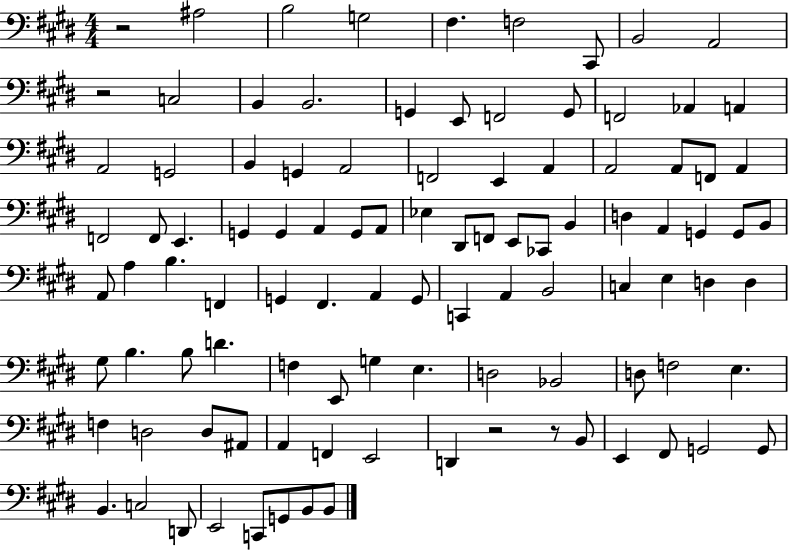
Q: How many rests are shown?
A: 4